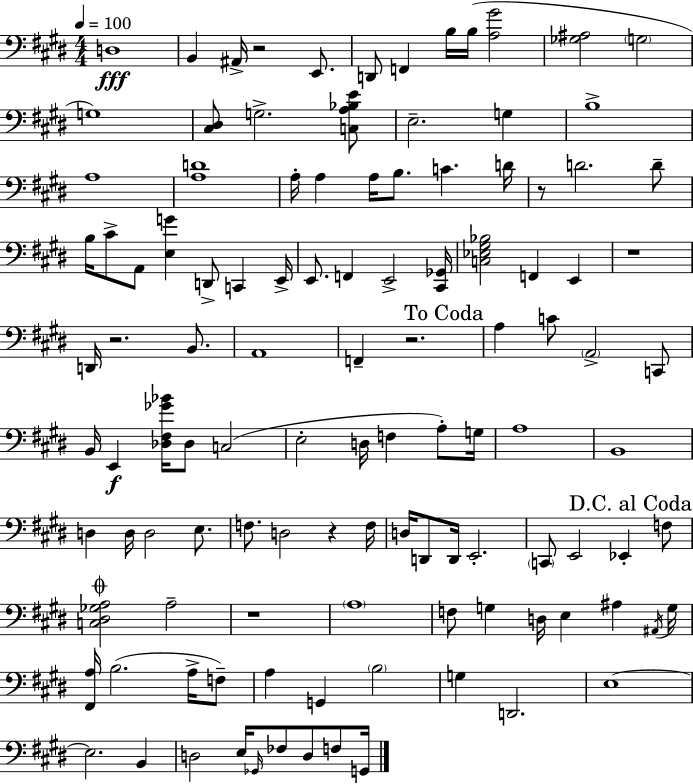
X:1
T:
M:4/4
L:1/8
Q:1/4=100
K:E clef=bass
!fff!=D,8 | B,,2 !accent!^A,,/2 z4 E,,3/2 | =D,, =F,,2 B,/2 (B,/2 [A,G]4 | [_G,^A,]4 =G,4 |
=G,8) | [C,D,] !accent!=G,6 [=C,A,_B,E] | !tenuto!E,6 =G,2 | !accent!B,8 |
A,8 | [A,=D]8 | .A,/2 A,2 A,/2 B,3/2 =C3 =D/2 | z =D6 !tenuto!=D |
B,/2 !accent!C A,, [E,=G]2 !accent!=D,, =C,,2 !accent!E,,/2 | E,,3/2 =F,,2 !accent!E,,4 [C,,_G,,]/2 | [=C,_E,G,_B,]4 =F,,2 =E,,2 | z8 |
=D,,/2 z6 B,,3/2 | A,,8 | !tenuto!=F,,2 z6 "^To Coda"| A,2 =C !accent!A,,4 =C,, |
B,,/2 !f!E,,2 [_D,F,_G_B]/2 _D, (=C,4 | .E,4 =D,/2 =F,2 .A,) =G,/2 | A,8 | B,,8 |
=D,2 =D,/2 =D,4 E,3/2 | =F,3/2 =D,4 z2 =F,/2 | =D,/2 =D,, =D,,/2 .E,,6 | =C,, E,,4 ._E,,2 =F, "^D.C. al Coda"|
!coda![=C,D,_G,A,]4 !tenuto!A,4 | z8 | A,8 | =F, =G,2 =D,/2 E,2 ^A,2 {/^A,,/2} =G,/2 |
[F,,A,]/2 (B,6 !accent!A,/2 !tenuto!=F,) | A,2 =G,,2 B,4 | =G,2 =D,,6 | E,8- |
E,6 B,,2 | =D,4 E,/2 {_G,,/2} _F, =D, =F, =G,,/2 |]